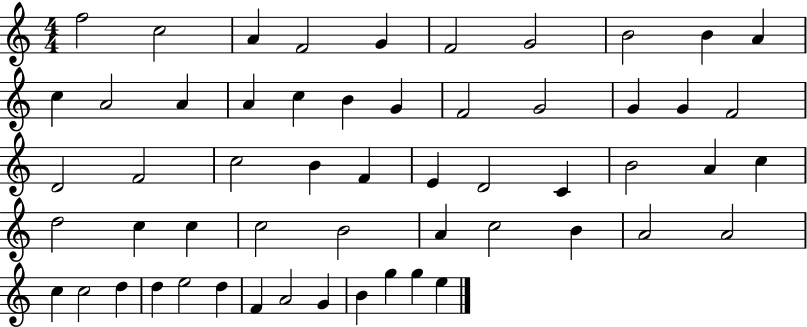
X:1
T:
M:4/4
L:1/8
K:C
f4 c4 | A2 F4 G2 | F4 G4 | B4 B2 A2 |
c2 A4 A2 | A2 c2 B2 G2 | F4 G4 | G2 G2 F4 |
D4 F4 | c4 B2 F2 | E2 D4 C2 | B4 A2 c2 |
d4 c2 c2 | c4 B4 | A2 c4 B2 | A4 A4 |
c2 c4 d2 | d2 e4 d2 | F2 A4 G2 | B2 g2 g2 e2 |]